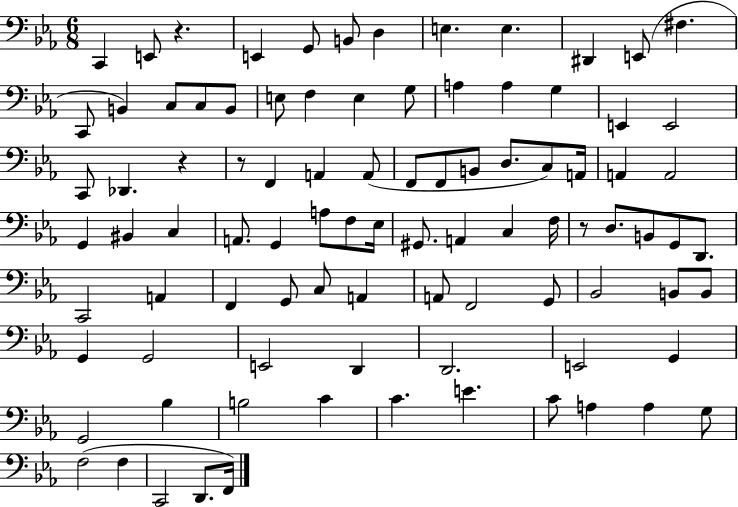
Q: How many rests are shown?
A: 4